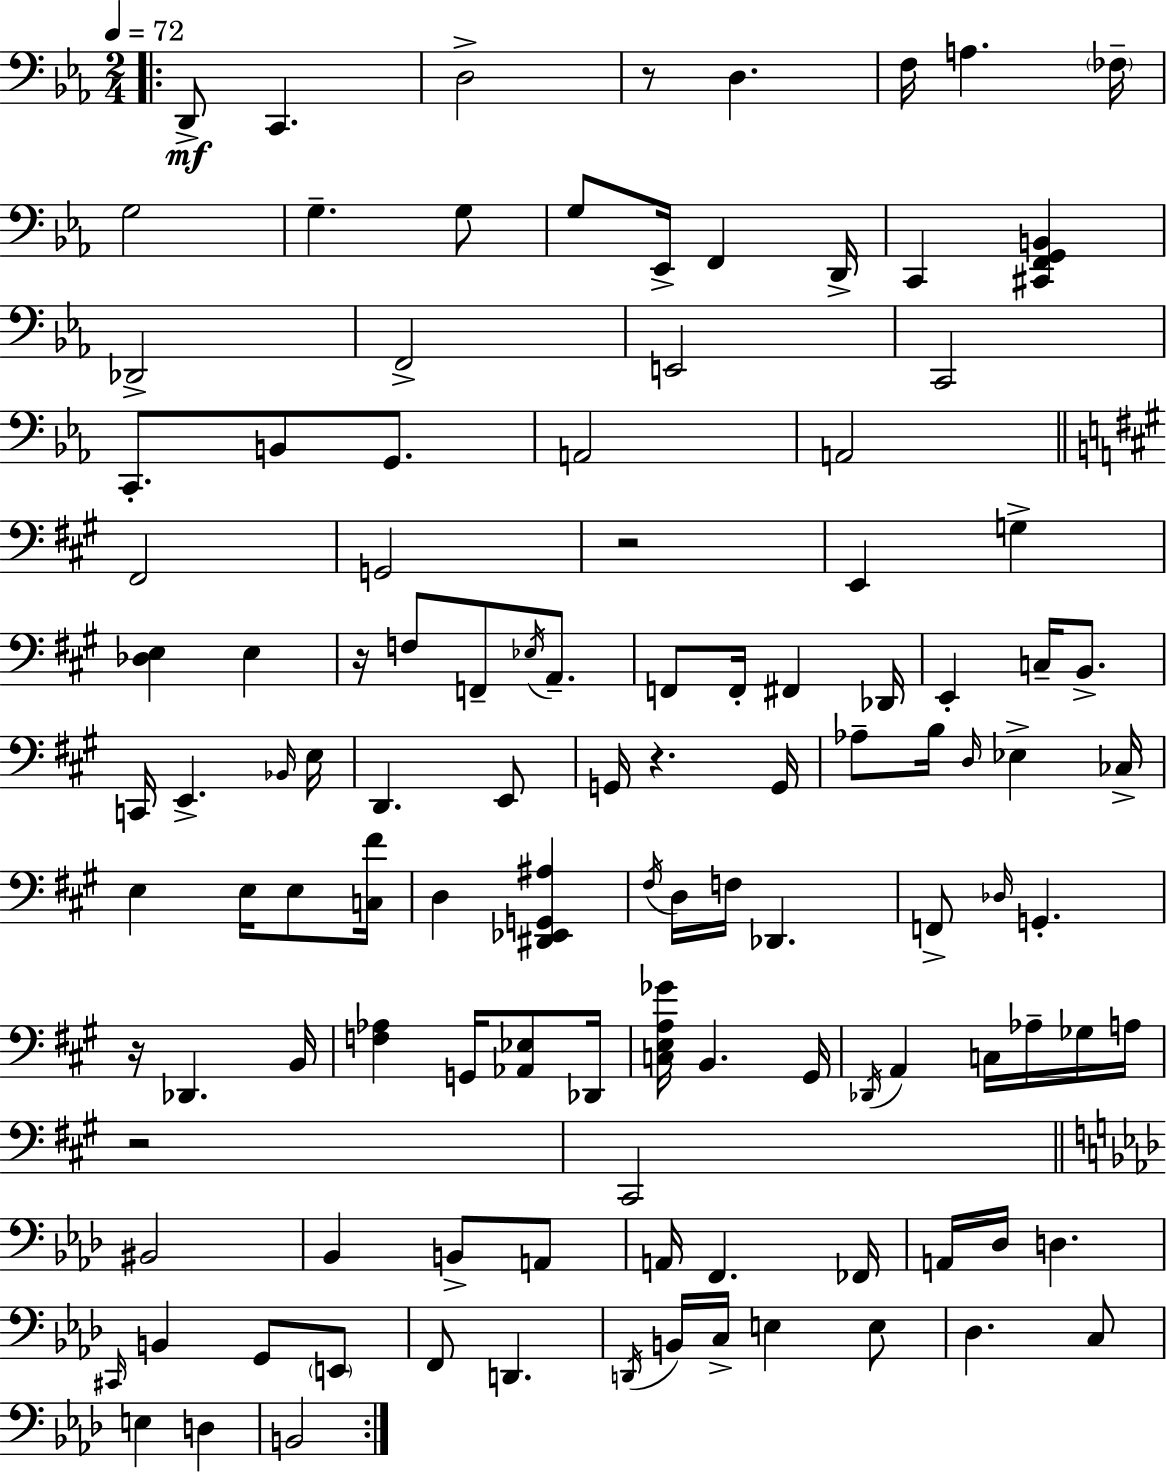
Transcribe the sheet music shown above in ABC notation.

X:1
T:
M:2/4
L:1/8
Q:1/4=72
K:Eb clef=bass
|: !mf!!accent!D,, C,,3 | !accent!D,4 | z D,3 | F,/2 =A,3 !tenuto!_F,/2 |
G,4 | !tenuto!G,3 G, | G, !accent!E,,/2 F,,2 !accent!D,,/2 | C,,2 [^C,,F,,G,,=B,,]2 |
!accent!_D,,4 | !accent!F,,4 | =E,,4 | C,,4 |
.C,,3/2 =B,, G,,3/2 | =A,,4 | =A,,4 ||
K:A clef=bass
F,,4 | =G,,4 | z4 | E,,2 !accent!=G,2 |
[_D,E,]2 E,2 | z/2 =F, !tenuto!=F,, {/_E,/2} !tenuto!A,,3/2 | =F,, .=F,,/2 ^F,,2 _D,,/2 | .E,,2 !tenuto!=C,/2 !accent!B,,3/2 |
=C,,/2 !accent!E,,3 {_B,,/2} E,/2 | D,,3 E,, | =G,,/2 z3 =G,,/2 | !tenuto!_A, B,/2 {D,/2} !accent!_E,2 !accent!_C,/2 |
E,2 E,/2 E, [=C,F]/2 | D,2 [^D,,_E,,=G,,^A,]2 | {/F,/2} D,/2 =F,/2 _D,,3 | !accent!=F,, {_D,/2} .=G,,3 |
z/2 _D,,3 B,,/2 | [=F,_A,]2 =G,,/2 [_A,,_E,] _D,,/2 | [=C,E,A,_G]/2 B,,3 ^G,,/2 | {/_D,,/2} A,,2 =C,/2 !tenuto!_A,/2 _G,/2 =A,/2 |
z4 | C,,4 ||
K:Ab clef=bass
^B,,4 | B,,2 !accent!=B,, =A,, | =A,,/2 F,,3 _F,,/2 | =A,,/2 D,/2 =D,3 |
{^C,,/2} =B,,2 G,, =E,, | F,, =D,,3 | {/=D,,/2} =B,,/2 !accent!C,/2 =E,2 =E, | D,3 C, |
=E,2 =D,2 | =B,,4 :|